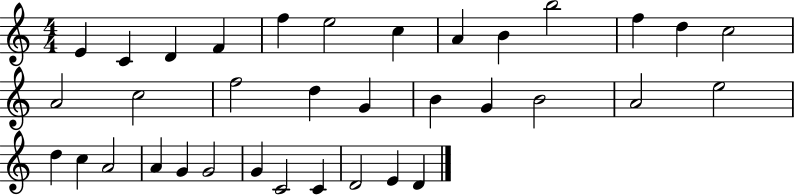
{
  \clef treble
  \numericTimeSignature
  \time 4/4
  \key c \major
  e'4 c'4 d'4 f'4 | f''4 e''2 c''4 | a'4 b'4 b''2 | f''4 d''4 c''2 | \break a'2 c''2 | f''2 d''4 g'4 | b'4 g'4 b'2 | a'2 e''2 | \break d''4 c''4 a'2 | a'4 g'4 g'2 | g'4 c'2 c'4 | d'2 e'4 d'4 | \break \bar "|."
}